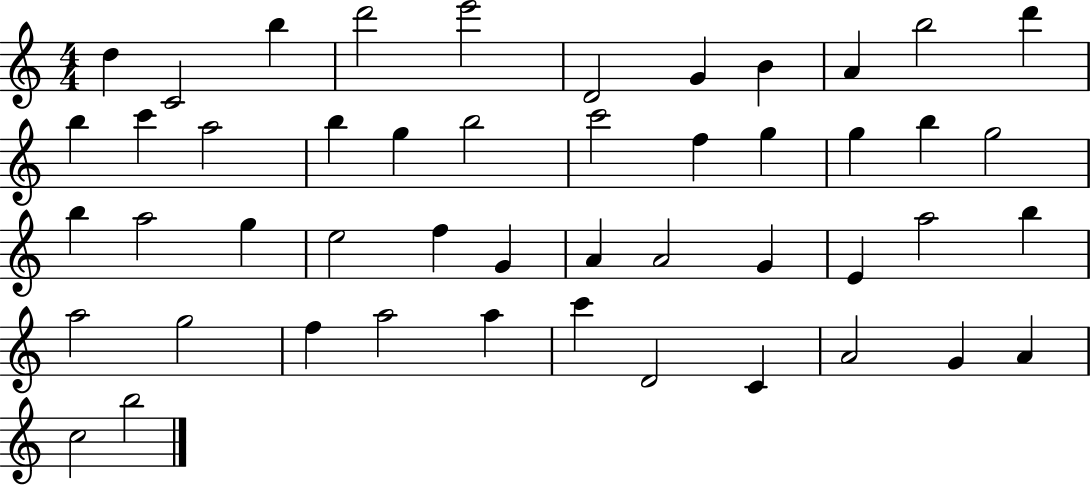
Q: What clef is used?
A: treble